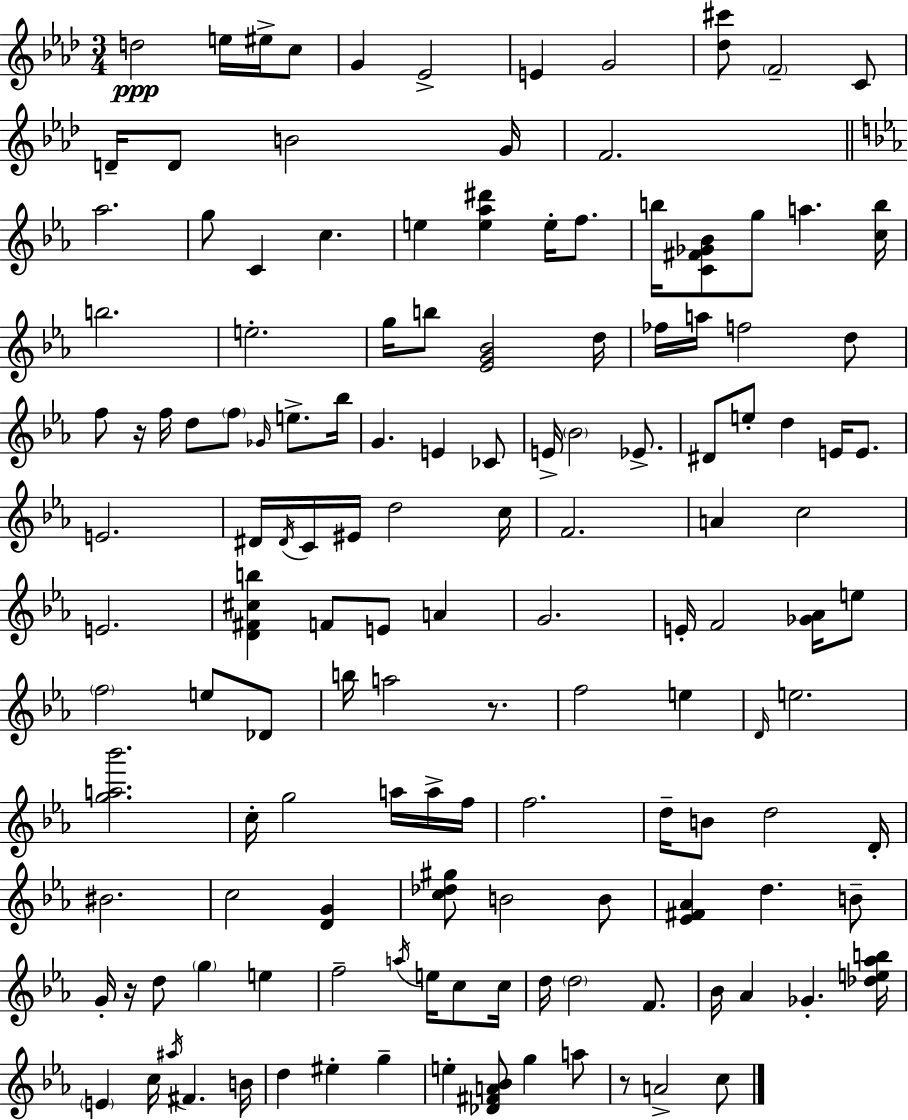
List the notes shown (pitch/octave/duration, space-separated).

D5/h E5/s E#5/s C5/e G4/q Eb4/h E4/q G4/h [Db5,C#6]/e F4/h C4/e D4/s D4/e B4/h G4/s F4/h. Ab5/h. G5/e C4/q C5/q. E5/q [E5,Ab5,D#6]/q E5/s F5/e. B5/s [C4,F#4,Gb4,Bb4]/e G5/e A5/q. [C5,B5]/s B5/h. E5/h. G5/s B5/e [Eb4,G4,Bb4]/h D5/s Fb5/s A5/s F5/h D5/e F5/e R/s F5/s D5/e F5/e {Gb4/s} E5/e. Bb5/s G4/q. E4/q Cb4/e E4/s Bb4/h Eb4/e. D#4/e E5/e D5/q E4/s E4/e. E4/h. D#4/s {D#4/s} C4/s E#4/s D5/h C5/s F4/h. A4/q C5/h E4/h. [D4,F#4,C#5,B5]/q F4/e E4/e A4/q G4/h. E4/s F4/h [Gb4,Ab4]/s E5/e F5/h E5/e Db4/e B5/s A5/h R/e. F5/h E5/q {D4/s} E5/h. [G5,A5,Bb6]/h. C5/s G5/h A5/s A5/s F5/s F5/h. D5/s B4/e D5/h D4/s B#4/h. C5/h [D4,G4]/q [C5,Db5,G#5]/e B4/h B4/e [Eb4,F#4,Ab4]/q D5/q. B4/e G4/s R/s D5/e G5/q E5/q F5/h {A5/s} E5/s C5/e C5/s D5/s D5/h F4/e. Bb4/s Ab4/q Gb4/q. [Db5,E5,Ab5,B5]/s E4/q C5/s {A#5/s} F#4/q. B4/s D5/q E#5/q G5/q E5/q [Db4,F#4,A4,Bb4]/e G5/q A5/e R/e A4/h C5/e